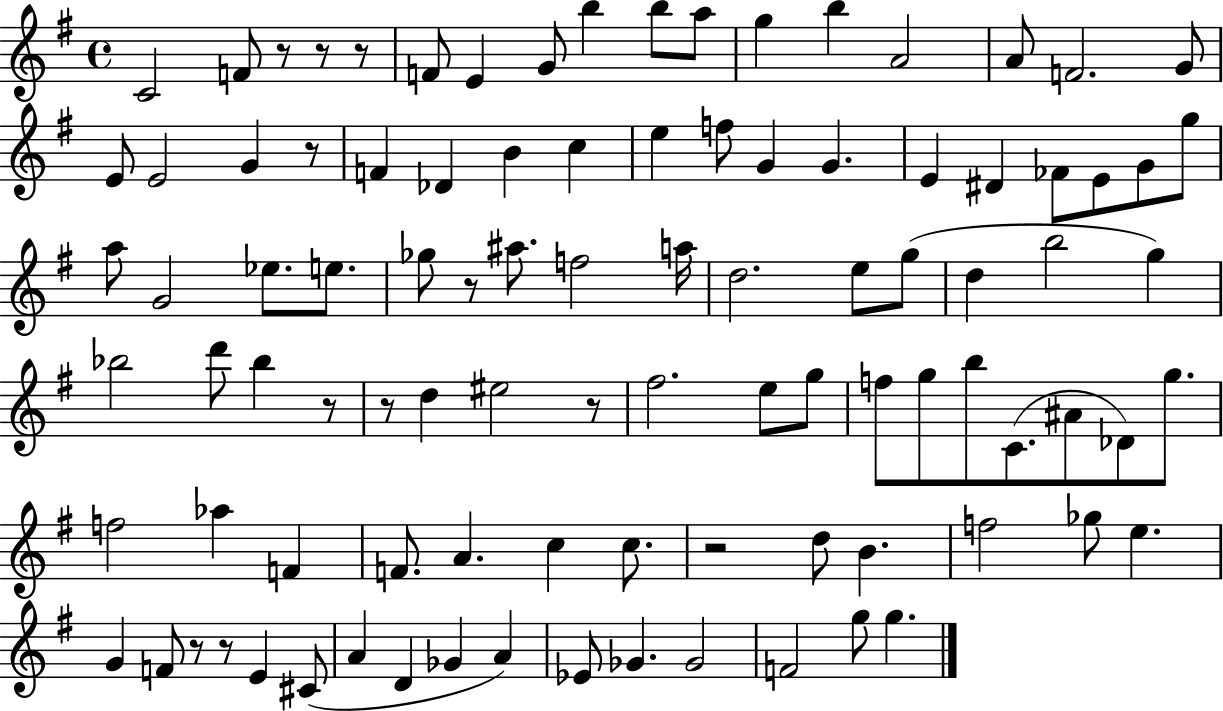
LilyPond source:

{
  \clef treble
  \time 4/4
  \defaultTimeSignature
  \key g \major
  c'2 f'8 r8 r8 r8 | f'8 e'4 g'8 b''4 b''8 a''8 | g''4 b''4 a'2 | a'8 f'2. g'8 | \break e'8 e'2 g'4 r8 | f'4 des'4 b'4 c''4 | e''4 f''8 g'4 g'4. | e'4 dis'4 fes'8 e'8 g'8 g''8 | \break a''8 g'2 ees''8. e''8. | ges''8 r8 ais''8. f''2 a''16 | d''2. e''8 g''8( | d''4 b''2 g''4) | \break bes''2 d'''8 bes''4 r8 | r8 d''4 eis''2 r8 | fis''2. e''8 g''8 | f''8 g''8 b''8 c'8.( ais'8 des'8) g''8. | \break f''2 aes''4 f'4 | f'8. a'4. c''4 c''8. | r2 d''8 b'4. | f''2 ges''8 e''4. | \break g'4 f'8 r8 r8 e'4 cis'8( | a'4 d'4 ges'4 a'4) | ees'8 ges'4. ges'2 | f'2 g''8 g''4. | \break \bar "|."
}